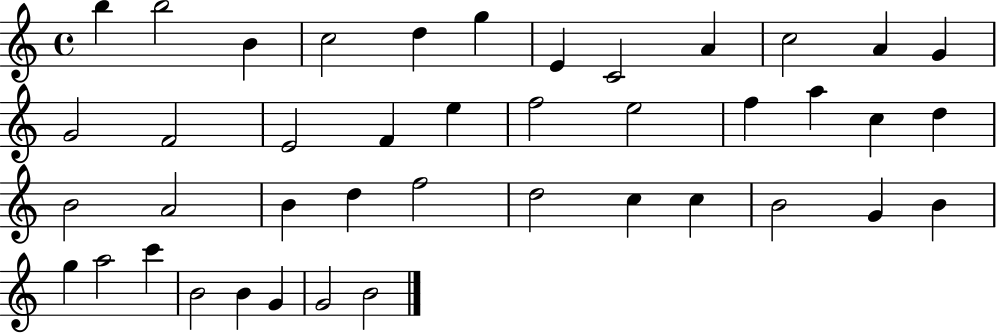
B5/q B5/h B4/q C5/h D5/q G5/q E4/q C4/h A4/q C5/h A4/q G4/q G4/h F4/h E4/h F4/q E5/q F5/h E5/h F5/q A5/q C5/q D5/q B4/h A4/h B4/q D5/q F5/h D5/h C5/q C5/q B4/h G4/q B4/q G5/q A5/h C6/q B4/h B4/q G4/q G4/h B4/h